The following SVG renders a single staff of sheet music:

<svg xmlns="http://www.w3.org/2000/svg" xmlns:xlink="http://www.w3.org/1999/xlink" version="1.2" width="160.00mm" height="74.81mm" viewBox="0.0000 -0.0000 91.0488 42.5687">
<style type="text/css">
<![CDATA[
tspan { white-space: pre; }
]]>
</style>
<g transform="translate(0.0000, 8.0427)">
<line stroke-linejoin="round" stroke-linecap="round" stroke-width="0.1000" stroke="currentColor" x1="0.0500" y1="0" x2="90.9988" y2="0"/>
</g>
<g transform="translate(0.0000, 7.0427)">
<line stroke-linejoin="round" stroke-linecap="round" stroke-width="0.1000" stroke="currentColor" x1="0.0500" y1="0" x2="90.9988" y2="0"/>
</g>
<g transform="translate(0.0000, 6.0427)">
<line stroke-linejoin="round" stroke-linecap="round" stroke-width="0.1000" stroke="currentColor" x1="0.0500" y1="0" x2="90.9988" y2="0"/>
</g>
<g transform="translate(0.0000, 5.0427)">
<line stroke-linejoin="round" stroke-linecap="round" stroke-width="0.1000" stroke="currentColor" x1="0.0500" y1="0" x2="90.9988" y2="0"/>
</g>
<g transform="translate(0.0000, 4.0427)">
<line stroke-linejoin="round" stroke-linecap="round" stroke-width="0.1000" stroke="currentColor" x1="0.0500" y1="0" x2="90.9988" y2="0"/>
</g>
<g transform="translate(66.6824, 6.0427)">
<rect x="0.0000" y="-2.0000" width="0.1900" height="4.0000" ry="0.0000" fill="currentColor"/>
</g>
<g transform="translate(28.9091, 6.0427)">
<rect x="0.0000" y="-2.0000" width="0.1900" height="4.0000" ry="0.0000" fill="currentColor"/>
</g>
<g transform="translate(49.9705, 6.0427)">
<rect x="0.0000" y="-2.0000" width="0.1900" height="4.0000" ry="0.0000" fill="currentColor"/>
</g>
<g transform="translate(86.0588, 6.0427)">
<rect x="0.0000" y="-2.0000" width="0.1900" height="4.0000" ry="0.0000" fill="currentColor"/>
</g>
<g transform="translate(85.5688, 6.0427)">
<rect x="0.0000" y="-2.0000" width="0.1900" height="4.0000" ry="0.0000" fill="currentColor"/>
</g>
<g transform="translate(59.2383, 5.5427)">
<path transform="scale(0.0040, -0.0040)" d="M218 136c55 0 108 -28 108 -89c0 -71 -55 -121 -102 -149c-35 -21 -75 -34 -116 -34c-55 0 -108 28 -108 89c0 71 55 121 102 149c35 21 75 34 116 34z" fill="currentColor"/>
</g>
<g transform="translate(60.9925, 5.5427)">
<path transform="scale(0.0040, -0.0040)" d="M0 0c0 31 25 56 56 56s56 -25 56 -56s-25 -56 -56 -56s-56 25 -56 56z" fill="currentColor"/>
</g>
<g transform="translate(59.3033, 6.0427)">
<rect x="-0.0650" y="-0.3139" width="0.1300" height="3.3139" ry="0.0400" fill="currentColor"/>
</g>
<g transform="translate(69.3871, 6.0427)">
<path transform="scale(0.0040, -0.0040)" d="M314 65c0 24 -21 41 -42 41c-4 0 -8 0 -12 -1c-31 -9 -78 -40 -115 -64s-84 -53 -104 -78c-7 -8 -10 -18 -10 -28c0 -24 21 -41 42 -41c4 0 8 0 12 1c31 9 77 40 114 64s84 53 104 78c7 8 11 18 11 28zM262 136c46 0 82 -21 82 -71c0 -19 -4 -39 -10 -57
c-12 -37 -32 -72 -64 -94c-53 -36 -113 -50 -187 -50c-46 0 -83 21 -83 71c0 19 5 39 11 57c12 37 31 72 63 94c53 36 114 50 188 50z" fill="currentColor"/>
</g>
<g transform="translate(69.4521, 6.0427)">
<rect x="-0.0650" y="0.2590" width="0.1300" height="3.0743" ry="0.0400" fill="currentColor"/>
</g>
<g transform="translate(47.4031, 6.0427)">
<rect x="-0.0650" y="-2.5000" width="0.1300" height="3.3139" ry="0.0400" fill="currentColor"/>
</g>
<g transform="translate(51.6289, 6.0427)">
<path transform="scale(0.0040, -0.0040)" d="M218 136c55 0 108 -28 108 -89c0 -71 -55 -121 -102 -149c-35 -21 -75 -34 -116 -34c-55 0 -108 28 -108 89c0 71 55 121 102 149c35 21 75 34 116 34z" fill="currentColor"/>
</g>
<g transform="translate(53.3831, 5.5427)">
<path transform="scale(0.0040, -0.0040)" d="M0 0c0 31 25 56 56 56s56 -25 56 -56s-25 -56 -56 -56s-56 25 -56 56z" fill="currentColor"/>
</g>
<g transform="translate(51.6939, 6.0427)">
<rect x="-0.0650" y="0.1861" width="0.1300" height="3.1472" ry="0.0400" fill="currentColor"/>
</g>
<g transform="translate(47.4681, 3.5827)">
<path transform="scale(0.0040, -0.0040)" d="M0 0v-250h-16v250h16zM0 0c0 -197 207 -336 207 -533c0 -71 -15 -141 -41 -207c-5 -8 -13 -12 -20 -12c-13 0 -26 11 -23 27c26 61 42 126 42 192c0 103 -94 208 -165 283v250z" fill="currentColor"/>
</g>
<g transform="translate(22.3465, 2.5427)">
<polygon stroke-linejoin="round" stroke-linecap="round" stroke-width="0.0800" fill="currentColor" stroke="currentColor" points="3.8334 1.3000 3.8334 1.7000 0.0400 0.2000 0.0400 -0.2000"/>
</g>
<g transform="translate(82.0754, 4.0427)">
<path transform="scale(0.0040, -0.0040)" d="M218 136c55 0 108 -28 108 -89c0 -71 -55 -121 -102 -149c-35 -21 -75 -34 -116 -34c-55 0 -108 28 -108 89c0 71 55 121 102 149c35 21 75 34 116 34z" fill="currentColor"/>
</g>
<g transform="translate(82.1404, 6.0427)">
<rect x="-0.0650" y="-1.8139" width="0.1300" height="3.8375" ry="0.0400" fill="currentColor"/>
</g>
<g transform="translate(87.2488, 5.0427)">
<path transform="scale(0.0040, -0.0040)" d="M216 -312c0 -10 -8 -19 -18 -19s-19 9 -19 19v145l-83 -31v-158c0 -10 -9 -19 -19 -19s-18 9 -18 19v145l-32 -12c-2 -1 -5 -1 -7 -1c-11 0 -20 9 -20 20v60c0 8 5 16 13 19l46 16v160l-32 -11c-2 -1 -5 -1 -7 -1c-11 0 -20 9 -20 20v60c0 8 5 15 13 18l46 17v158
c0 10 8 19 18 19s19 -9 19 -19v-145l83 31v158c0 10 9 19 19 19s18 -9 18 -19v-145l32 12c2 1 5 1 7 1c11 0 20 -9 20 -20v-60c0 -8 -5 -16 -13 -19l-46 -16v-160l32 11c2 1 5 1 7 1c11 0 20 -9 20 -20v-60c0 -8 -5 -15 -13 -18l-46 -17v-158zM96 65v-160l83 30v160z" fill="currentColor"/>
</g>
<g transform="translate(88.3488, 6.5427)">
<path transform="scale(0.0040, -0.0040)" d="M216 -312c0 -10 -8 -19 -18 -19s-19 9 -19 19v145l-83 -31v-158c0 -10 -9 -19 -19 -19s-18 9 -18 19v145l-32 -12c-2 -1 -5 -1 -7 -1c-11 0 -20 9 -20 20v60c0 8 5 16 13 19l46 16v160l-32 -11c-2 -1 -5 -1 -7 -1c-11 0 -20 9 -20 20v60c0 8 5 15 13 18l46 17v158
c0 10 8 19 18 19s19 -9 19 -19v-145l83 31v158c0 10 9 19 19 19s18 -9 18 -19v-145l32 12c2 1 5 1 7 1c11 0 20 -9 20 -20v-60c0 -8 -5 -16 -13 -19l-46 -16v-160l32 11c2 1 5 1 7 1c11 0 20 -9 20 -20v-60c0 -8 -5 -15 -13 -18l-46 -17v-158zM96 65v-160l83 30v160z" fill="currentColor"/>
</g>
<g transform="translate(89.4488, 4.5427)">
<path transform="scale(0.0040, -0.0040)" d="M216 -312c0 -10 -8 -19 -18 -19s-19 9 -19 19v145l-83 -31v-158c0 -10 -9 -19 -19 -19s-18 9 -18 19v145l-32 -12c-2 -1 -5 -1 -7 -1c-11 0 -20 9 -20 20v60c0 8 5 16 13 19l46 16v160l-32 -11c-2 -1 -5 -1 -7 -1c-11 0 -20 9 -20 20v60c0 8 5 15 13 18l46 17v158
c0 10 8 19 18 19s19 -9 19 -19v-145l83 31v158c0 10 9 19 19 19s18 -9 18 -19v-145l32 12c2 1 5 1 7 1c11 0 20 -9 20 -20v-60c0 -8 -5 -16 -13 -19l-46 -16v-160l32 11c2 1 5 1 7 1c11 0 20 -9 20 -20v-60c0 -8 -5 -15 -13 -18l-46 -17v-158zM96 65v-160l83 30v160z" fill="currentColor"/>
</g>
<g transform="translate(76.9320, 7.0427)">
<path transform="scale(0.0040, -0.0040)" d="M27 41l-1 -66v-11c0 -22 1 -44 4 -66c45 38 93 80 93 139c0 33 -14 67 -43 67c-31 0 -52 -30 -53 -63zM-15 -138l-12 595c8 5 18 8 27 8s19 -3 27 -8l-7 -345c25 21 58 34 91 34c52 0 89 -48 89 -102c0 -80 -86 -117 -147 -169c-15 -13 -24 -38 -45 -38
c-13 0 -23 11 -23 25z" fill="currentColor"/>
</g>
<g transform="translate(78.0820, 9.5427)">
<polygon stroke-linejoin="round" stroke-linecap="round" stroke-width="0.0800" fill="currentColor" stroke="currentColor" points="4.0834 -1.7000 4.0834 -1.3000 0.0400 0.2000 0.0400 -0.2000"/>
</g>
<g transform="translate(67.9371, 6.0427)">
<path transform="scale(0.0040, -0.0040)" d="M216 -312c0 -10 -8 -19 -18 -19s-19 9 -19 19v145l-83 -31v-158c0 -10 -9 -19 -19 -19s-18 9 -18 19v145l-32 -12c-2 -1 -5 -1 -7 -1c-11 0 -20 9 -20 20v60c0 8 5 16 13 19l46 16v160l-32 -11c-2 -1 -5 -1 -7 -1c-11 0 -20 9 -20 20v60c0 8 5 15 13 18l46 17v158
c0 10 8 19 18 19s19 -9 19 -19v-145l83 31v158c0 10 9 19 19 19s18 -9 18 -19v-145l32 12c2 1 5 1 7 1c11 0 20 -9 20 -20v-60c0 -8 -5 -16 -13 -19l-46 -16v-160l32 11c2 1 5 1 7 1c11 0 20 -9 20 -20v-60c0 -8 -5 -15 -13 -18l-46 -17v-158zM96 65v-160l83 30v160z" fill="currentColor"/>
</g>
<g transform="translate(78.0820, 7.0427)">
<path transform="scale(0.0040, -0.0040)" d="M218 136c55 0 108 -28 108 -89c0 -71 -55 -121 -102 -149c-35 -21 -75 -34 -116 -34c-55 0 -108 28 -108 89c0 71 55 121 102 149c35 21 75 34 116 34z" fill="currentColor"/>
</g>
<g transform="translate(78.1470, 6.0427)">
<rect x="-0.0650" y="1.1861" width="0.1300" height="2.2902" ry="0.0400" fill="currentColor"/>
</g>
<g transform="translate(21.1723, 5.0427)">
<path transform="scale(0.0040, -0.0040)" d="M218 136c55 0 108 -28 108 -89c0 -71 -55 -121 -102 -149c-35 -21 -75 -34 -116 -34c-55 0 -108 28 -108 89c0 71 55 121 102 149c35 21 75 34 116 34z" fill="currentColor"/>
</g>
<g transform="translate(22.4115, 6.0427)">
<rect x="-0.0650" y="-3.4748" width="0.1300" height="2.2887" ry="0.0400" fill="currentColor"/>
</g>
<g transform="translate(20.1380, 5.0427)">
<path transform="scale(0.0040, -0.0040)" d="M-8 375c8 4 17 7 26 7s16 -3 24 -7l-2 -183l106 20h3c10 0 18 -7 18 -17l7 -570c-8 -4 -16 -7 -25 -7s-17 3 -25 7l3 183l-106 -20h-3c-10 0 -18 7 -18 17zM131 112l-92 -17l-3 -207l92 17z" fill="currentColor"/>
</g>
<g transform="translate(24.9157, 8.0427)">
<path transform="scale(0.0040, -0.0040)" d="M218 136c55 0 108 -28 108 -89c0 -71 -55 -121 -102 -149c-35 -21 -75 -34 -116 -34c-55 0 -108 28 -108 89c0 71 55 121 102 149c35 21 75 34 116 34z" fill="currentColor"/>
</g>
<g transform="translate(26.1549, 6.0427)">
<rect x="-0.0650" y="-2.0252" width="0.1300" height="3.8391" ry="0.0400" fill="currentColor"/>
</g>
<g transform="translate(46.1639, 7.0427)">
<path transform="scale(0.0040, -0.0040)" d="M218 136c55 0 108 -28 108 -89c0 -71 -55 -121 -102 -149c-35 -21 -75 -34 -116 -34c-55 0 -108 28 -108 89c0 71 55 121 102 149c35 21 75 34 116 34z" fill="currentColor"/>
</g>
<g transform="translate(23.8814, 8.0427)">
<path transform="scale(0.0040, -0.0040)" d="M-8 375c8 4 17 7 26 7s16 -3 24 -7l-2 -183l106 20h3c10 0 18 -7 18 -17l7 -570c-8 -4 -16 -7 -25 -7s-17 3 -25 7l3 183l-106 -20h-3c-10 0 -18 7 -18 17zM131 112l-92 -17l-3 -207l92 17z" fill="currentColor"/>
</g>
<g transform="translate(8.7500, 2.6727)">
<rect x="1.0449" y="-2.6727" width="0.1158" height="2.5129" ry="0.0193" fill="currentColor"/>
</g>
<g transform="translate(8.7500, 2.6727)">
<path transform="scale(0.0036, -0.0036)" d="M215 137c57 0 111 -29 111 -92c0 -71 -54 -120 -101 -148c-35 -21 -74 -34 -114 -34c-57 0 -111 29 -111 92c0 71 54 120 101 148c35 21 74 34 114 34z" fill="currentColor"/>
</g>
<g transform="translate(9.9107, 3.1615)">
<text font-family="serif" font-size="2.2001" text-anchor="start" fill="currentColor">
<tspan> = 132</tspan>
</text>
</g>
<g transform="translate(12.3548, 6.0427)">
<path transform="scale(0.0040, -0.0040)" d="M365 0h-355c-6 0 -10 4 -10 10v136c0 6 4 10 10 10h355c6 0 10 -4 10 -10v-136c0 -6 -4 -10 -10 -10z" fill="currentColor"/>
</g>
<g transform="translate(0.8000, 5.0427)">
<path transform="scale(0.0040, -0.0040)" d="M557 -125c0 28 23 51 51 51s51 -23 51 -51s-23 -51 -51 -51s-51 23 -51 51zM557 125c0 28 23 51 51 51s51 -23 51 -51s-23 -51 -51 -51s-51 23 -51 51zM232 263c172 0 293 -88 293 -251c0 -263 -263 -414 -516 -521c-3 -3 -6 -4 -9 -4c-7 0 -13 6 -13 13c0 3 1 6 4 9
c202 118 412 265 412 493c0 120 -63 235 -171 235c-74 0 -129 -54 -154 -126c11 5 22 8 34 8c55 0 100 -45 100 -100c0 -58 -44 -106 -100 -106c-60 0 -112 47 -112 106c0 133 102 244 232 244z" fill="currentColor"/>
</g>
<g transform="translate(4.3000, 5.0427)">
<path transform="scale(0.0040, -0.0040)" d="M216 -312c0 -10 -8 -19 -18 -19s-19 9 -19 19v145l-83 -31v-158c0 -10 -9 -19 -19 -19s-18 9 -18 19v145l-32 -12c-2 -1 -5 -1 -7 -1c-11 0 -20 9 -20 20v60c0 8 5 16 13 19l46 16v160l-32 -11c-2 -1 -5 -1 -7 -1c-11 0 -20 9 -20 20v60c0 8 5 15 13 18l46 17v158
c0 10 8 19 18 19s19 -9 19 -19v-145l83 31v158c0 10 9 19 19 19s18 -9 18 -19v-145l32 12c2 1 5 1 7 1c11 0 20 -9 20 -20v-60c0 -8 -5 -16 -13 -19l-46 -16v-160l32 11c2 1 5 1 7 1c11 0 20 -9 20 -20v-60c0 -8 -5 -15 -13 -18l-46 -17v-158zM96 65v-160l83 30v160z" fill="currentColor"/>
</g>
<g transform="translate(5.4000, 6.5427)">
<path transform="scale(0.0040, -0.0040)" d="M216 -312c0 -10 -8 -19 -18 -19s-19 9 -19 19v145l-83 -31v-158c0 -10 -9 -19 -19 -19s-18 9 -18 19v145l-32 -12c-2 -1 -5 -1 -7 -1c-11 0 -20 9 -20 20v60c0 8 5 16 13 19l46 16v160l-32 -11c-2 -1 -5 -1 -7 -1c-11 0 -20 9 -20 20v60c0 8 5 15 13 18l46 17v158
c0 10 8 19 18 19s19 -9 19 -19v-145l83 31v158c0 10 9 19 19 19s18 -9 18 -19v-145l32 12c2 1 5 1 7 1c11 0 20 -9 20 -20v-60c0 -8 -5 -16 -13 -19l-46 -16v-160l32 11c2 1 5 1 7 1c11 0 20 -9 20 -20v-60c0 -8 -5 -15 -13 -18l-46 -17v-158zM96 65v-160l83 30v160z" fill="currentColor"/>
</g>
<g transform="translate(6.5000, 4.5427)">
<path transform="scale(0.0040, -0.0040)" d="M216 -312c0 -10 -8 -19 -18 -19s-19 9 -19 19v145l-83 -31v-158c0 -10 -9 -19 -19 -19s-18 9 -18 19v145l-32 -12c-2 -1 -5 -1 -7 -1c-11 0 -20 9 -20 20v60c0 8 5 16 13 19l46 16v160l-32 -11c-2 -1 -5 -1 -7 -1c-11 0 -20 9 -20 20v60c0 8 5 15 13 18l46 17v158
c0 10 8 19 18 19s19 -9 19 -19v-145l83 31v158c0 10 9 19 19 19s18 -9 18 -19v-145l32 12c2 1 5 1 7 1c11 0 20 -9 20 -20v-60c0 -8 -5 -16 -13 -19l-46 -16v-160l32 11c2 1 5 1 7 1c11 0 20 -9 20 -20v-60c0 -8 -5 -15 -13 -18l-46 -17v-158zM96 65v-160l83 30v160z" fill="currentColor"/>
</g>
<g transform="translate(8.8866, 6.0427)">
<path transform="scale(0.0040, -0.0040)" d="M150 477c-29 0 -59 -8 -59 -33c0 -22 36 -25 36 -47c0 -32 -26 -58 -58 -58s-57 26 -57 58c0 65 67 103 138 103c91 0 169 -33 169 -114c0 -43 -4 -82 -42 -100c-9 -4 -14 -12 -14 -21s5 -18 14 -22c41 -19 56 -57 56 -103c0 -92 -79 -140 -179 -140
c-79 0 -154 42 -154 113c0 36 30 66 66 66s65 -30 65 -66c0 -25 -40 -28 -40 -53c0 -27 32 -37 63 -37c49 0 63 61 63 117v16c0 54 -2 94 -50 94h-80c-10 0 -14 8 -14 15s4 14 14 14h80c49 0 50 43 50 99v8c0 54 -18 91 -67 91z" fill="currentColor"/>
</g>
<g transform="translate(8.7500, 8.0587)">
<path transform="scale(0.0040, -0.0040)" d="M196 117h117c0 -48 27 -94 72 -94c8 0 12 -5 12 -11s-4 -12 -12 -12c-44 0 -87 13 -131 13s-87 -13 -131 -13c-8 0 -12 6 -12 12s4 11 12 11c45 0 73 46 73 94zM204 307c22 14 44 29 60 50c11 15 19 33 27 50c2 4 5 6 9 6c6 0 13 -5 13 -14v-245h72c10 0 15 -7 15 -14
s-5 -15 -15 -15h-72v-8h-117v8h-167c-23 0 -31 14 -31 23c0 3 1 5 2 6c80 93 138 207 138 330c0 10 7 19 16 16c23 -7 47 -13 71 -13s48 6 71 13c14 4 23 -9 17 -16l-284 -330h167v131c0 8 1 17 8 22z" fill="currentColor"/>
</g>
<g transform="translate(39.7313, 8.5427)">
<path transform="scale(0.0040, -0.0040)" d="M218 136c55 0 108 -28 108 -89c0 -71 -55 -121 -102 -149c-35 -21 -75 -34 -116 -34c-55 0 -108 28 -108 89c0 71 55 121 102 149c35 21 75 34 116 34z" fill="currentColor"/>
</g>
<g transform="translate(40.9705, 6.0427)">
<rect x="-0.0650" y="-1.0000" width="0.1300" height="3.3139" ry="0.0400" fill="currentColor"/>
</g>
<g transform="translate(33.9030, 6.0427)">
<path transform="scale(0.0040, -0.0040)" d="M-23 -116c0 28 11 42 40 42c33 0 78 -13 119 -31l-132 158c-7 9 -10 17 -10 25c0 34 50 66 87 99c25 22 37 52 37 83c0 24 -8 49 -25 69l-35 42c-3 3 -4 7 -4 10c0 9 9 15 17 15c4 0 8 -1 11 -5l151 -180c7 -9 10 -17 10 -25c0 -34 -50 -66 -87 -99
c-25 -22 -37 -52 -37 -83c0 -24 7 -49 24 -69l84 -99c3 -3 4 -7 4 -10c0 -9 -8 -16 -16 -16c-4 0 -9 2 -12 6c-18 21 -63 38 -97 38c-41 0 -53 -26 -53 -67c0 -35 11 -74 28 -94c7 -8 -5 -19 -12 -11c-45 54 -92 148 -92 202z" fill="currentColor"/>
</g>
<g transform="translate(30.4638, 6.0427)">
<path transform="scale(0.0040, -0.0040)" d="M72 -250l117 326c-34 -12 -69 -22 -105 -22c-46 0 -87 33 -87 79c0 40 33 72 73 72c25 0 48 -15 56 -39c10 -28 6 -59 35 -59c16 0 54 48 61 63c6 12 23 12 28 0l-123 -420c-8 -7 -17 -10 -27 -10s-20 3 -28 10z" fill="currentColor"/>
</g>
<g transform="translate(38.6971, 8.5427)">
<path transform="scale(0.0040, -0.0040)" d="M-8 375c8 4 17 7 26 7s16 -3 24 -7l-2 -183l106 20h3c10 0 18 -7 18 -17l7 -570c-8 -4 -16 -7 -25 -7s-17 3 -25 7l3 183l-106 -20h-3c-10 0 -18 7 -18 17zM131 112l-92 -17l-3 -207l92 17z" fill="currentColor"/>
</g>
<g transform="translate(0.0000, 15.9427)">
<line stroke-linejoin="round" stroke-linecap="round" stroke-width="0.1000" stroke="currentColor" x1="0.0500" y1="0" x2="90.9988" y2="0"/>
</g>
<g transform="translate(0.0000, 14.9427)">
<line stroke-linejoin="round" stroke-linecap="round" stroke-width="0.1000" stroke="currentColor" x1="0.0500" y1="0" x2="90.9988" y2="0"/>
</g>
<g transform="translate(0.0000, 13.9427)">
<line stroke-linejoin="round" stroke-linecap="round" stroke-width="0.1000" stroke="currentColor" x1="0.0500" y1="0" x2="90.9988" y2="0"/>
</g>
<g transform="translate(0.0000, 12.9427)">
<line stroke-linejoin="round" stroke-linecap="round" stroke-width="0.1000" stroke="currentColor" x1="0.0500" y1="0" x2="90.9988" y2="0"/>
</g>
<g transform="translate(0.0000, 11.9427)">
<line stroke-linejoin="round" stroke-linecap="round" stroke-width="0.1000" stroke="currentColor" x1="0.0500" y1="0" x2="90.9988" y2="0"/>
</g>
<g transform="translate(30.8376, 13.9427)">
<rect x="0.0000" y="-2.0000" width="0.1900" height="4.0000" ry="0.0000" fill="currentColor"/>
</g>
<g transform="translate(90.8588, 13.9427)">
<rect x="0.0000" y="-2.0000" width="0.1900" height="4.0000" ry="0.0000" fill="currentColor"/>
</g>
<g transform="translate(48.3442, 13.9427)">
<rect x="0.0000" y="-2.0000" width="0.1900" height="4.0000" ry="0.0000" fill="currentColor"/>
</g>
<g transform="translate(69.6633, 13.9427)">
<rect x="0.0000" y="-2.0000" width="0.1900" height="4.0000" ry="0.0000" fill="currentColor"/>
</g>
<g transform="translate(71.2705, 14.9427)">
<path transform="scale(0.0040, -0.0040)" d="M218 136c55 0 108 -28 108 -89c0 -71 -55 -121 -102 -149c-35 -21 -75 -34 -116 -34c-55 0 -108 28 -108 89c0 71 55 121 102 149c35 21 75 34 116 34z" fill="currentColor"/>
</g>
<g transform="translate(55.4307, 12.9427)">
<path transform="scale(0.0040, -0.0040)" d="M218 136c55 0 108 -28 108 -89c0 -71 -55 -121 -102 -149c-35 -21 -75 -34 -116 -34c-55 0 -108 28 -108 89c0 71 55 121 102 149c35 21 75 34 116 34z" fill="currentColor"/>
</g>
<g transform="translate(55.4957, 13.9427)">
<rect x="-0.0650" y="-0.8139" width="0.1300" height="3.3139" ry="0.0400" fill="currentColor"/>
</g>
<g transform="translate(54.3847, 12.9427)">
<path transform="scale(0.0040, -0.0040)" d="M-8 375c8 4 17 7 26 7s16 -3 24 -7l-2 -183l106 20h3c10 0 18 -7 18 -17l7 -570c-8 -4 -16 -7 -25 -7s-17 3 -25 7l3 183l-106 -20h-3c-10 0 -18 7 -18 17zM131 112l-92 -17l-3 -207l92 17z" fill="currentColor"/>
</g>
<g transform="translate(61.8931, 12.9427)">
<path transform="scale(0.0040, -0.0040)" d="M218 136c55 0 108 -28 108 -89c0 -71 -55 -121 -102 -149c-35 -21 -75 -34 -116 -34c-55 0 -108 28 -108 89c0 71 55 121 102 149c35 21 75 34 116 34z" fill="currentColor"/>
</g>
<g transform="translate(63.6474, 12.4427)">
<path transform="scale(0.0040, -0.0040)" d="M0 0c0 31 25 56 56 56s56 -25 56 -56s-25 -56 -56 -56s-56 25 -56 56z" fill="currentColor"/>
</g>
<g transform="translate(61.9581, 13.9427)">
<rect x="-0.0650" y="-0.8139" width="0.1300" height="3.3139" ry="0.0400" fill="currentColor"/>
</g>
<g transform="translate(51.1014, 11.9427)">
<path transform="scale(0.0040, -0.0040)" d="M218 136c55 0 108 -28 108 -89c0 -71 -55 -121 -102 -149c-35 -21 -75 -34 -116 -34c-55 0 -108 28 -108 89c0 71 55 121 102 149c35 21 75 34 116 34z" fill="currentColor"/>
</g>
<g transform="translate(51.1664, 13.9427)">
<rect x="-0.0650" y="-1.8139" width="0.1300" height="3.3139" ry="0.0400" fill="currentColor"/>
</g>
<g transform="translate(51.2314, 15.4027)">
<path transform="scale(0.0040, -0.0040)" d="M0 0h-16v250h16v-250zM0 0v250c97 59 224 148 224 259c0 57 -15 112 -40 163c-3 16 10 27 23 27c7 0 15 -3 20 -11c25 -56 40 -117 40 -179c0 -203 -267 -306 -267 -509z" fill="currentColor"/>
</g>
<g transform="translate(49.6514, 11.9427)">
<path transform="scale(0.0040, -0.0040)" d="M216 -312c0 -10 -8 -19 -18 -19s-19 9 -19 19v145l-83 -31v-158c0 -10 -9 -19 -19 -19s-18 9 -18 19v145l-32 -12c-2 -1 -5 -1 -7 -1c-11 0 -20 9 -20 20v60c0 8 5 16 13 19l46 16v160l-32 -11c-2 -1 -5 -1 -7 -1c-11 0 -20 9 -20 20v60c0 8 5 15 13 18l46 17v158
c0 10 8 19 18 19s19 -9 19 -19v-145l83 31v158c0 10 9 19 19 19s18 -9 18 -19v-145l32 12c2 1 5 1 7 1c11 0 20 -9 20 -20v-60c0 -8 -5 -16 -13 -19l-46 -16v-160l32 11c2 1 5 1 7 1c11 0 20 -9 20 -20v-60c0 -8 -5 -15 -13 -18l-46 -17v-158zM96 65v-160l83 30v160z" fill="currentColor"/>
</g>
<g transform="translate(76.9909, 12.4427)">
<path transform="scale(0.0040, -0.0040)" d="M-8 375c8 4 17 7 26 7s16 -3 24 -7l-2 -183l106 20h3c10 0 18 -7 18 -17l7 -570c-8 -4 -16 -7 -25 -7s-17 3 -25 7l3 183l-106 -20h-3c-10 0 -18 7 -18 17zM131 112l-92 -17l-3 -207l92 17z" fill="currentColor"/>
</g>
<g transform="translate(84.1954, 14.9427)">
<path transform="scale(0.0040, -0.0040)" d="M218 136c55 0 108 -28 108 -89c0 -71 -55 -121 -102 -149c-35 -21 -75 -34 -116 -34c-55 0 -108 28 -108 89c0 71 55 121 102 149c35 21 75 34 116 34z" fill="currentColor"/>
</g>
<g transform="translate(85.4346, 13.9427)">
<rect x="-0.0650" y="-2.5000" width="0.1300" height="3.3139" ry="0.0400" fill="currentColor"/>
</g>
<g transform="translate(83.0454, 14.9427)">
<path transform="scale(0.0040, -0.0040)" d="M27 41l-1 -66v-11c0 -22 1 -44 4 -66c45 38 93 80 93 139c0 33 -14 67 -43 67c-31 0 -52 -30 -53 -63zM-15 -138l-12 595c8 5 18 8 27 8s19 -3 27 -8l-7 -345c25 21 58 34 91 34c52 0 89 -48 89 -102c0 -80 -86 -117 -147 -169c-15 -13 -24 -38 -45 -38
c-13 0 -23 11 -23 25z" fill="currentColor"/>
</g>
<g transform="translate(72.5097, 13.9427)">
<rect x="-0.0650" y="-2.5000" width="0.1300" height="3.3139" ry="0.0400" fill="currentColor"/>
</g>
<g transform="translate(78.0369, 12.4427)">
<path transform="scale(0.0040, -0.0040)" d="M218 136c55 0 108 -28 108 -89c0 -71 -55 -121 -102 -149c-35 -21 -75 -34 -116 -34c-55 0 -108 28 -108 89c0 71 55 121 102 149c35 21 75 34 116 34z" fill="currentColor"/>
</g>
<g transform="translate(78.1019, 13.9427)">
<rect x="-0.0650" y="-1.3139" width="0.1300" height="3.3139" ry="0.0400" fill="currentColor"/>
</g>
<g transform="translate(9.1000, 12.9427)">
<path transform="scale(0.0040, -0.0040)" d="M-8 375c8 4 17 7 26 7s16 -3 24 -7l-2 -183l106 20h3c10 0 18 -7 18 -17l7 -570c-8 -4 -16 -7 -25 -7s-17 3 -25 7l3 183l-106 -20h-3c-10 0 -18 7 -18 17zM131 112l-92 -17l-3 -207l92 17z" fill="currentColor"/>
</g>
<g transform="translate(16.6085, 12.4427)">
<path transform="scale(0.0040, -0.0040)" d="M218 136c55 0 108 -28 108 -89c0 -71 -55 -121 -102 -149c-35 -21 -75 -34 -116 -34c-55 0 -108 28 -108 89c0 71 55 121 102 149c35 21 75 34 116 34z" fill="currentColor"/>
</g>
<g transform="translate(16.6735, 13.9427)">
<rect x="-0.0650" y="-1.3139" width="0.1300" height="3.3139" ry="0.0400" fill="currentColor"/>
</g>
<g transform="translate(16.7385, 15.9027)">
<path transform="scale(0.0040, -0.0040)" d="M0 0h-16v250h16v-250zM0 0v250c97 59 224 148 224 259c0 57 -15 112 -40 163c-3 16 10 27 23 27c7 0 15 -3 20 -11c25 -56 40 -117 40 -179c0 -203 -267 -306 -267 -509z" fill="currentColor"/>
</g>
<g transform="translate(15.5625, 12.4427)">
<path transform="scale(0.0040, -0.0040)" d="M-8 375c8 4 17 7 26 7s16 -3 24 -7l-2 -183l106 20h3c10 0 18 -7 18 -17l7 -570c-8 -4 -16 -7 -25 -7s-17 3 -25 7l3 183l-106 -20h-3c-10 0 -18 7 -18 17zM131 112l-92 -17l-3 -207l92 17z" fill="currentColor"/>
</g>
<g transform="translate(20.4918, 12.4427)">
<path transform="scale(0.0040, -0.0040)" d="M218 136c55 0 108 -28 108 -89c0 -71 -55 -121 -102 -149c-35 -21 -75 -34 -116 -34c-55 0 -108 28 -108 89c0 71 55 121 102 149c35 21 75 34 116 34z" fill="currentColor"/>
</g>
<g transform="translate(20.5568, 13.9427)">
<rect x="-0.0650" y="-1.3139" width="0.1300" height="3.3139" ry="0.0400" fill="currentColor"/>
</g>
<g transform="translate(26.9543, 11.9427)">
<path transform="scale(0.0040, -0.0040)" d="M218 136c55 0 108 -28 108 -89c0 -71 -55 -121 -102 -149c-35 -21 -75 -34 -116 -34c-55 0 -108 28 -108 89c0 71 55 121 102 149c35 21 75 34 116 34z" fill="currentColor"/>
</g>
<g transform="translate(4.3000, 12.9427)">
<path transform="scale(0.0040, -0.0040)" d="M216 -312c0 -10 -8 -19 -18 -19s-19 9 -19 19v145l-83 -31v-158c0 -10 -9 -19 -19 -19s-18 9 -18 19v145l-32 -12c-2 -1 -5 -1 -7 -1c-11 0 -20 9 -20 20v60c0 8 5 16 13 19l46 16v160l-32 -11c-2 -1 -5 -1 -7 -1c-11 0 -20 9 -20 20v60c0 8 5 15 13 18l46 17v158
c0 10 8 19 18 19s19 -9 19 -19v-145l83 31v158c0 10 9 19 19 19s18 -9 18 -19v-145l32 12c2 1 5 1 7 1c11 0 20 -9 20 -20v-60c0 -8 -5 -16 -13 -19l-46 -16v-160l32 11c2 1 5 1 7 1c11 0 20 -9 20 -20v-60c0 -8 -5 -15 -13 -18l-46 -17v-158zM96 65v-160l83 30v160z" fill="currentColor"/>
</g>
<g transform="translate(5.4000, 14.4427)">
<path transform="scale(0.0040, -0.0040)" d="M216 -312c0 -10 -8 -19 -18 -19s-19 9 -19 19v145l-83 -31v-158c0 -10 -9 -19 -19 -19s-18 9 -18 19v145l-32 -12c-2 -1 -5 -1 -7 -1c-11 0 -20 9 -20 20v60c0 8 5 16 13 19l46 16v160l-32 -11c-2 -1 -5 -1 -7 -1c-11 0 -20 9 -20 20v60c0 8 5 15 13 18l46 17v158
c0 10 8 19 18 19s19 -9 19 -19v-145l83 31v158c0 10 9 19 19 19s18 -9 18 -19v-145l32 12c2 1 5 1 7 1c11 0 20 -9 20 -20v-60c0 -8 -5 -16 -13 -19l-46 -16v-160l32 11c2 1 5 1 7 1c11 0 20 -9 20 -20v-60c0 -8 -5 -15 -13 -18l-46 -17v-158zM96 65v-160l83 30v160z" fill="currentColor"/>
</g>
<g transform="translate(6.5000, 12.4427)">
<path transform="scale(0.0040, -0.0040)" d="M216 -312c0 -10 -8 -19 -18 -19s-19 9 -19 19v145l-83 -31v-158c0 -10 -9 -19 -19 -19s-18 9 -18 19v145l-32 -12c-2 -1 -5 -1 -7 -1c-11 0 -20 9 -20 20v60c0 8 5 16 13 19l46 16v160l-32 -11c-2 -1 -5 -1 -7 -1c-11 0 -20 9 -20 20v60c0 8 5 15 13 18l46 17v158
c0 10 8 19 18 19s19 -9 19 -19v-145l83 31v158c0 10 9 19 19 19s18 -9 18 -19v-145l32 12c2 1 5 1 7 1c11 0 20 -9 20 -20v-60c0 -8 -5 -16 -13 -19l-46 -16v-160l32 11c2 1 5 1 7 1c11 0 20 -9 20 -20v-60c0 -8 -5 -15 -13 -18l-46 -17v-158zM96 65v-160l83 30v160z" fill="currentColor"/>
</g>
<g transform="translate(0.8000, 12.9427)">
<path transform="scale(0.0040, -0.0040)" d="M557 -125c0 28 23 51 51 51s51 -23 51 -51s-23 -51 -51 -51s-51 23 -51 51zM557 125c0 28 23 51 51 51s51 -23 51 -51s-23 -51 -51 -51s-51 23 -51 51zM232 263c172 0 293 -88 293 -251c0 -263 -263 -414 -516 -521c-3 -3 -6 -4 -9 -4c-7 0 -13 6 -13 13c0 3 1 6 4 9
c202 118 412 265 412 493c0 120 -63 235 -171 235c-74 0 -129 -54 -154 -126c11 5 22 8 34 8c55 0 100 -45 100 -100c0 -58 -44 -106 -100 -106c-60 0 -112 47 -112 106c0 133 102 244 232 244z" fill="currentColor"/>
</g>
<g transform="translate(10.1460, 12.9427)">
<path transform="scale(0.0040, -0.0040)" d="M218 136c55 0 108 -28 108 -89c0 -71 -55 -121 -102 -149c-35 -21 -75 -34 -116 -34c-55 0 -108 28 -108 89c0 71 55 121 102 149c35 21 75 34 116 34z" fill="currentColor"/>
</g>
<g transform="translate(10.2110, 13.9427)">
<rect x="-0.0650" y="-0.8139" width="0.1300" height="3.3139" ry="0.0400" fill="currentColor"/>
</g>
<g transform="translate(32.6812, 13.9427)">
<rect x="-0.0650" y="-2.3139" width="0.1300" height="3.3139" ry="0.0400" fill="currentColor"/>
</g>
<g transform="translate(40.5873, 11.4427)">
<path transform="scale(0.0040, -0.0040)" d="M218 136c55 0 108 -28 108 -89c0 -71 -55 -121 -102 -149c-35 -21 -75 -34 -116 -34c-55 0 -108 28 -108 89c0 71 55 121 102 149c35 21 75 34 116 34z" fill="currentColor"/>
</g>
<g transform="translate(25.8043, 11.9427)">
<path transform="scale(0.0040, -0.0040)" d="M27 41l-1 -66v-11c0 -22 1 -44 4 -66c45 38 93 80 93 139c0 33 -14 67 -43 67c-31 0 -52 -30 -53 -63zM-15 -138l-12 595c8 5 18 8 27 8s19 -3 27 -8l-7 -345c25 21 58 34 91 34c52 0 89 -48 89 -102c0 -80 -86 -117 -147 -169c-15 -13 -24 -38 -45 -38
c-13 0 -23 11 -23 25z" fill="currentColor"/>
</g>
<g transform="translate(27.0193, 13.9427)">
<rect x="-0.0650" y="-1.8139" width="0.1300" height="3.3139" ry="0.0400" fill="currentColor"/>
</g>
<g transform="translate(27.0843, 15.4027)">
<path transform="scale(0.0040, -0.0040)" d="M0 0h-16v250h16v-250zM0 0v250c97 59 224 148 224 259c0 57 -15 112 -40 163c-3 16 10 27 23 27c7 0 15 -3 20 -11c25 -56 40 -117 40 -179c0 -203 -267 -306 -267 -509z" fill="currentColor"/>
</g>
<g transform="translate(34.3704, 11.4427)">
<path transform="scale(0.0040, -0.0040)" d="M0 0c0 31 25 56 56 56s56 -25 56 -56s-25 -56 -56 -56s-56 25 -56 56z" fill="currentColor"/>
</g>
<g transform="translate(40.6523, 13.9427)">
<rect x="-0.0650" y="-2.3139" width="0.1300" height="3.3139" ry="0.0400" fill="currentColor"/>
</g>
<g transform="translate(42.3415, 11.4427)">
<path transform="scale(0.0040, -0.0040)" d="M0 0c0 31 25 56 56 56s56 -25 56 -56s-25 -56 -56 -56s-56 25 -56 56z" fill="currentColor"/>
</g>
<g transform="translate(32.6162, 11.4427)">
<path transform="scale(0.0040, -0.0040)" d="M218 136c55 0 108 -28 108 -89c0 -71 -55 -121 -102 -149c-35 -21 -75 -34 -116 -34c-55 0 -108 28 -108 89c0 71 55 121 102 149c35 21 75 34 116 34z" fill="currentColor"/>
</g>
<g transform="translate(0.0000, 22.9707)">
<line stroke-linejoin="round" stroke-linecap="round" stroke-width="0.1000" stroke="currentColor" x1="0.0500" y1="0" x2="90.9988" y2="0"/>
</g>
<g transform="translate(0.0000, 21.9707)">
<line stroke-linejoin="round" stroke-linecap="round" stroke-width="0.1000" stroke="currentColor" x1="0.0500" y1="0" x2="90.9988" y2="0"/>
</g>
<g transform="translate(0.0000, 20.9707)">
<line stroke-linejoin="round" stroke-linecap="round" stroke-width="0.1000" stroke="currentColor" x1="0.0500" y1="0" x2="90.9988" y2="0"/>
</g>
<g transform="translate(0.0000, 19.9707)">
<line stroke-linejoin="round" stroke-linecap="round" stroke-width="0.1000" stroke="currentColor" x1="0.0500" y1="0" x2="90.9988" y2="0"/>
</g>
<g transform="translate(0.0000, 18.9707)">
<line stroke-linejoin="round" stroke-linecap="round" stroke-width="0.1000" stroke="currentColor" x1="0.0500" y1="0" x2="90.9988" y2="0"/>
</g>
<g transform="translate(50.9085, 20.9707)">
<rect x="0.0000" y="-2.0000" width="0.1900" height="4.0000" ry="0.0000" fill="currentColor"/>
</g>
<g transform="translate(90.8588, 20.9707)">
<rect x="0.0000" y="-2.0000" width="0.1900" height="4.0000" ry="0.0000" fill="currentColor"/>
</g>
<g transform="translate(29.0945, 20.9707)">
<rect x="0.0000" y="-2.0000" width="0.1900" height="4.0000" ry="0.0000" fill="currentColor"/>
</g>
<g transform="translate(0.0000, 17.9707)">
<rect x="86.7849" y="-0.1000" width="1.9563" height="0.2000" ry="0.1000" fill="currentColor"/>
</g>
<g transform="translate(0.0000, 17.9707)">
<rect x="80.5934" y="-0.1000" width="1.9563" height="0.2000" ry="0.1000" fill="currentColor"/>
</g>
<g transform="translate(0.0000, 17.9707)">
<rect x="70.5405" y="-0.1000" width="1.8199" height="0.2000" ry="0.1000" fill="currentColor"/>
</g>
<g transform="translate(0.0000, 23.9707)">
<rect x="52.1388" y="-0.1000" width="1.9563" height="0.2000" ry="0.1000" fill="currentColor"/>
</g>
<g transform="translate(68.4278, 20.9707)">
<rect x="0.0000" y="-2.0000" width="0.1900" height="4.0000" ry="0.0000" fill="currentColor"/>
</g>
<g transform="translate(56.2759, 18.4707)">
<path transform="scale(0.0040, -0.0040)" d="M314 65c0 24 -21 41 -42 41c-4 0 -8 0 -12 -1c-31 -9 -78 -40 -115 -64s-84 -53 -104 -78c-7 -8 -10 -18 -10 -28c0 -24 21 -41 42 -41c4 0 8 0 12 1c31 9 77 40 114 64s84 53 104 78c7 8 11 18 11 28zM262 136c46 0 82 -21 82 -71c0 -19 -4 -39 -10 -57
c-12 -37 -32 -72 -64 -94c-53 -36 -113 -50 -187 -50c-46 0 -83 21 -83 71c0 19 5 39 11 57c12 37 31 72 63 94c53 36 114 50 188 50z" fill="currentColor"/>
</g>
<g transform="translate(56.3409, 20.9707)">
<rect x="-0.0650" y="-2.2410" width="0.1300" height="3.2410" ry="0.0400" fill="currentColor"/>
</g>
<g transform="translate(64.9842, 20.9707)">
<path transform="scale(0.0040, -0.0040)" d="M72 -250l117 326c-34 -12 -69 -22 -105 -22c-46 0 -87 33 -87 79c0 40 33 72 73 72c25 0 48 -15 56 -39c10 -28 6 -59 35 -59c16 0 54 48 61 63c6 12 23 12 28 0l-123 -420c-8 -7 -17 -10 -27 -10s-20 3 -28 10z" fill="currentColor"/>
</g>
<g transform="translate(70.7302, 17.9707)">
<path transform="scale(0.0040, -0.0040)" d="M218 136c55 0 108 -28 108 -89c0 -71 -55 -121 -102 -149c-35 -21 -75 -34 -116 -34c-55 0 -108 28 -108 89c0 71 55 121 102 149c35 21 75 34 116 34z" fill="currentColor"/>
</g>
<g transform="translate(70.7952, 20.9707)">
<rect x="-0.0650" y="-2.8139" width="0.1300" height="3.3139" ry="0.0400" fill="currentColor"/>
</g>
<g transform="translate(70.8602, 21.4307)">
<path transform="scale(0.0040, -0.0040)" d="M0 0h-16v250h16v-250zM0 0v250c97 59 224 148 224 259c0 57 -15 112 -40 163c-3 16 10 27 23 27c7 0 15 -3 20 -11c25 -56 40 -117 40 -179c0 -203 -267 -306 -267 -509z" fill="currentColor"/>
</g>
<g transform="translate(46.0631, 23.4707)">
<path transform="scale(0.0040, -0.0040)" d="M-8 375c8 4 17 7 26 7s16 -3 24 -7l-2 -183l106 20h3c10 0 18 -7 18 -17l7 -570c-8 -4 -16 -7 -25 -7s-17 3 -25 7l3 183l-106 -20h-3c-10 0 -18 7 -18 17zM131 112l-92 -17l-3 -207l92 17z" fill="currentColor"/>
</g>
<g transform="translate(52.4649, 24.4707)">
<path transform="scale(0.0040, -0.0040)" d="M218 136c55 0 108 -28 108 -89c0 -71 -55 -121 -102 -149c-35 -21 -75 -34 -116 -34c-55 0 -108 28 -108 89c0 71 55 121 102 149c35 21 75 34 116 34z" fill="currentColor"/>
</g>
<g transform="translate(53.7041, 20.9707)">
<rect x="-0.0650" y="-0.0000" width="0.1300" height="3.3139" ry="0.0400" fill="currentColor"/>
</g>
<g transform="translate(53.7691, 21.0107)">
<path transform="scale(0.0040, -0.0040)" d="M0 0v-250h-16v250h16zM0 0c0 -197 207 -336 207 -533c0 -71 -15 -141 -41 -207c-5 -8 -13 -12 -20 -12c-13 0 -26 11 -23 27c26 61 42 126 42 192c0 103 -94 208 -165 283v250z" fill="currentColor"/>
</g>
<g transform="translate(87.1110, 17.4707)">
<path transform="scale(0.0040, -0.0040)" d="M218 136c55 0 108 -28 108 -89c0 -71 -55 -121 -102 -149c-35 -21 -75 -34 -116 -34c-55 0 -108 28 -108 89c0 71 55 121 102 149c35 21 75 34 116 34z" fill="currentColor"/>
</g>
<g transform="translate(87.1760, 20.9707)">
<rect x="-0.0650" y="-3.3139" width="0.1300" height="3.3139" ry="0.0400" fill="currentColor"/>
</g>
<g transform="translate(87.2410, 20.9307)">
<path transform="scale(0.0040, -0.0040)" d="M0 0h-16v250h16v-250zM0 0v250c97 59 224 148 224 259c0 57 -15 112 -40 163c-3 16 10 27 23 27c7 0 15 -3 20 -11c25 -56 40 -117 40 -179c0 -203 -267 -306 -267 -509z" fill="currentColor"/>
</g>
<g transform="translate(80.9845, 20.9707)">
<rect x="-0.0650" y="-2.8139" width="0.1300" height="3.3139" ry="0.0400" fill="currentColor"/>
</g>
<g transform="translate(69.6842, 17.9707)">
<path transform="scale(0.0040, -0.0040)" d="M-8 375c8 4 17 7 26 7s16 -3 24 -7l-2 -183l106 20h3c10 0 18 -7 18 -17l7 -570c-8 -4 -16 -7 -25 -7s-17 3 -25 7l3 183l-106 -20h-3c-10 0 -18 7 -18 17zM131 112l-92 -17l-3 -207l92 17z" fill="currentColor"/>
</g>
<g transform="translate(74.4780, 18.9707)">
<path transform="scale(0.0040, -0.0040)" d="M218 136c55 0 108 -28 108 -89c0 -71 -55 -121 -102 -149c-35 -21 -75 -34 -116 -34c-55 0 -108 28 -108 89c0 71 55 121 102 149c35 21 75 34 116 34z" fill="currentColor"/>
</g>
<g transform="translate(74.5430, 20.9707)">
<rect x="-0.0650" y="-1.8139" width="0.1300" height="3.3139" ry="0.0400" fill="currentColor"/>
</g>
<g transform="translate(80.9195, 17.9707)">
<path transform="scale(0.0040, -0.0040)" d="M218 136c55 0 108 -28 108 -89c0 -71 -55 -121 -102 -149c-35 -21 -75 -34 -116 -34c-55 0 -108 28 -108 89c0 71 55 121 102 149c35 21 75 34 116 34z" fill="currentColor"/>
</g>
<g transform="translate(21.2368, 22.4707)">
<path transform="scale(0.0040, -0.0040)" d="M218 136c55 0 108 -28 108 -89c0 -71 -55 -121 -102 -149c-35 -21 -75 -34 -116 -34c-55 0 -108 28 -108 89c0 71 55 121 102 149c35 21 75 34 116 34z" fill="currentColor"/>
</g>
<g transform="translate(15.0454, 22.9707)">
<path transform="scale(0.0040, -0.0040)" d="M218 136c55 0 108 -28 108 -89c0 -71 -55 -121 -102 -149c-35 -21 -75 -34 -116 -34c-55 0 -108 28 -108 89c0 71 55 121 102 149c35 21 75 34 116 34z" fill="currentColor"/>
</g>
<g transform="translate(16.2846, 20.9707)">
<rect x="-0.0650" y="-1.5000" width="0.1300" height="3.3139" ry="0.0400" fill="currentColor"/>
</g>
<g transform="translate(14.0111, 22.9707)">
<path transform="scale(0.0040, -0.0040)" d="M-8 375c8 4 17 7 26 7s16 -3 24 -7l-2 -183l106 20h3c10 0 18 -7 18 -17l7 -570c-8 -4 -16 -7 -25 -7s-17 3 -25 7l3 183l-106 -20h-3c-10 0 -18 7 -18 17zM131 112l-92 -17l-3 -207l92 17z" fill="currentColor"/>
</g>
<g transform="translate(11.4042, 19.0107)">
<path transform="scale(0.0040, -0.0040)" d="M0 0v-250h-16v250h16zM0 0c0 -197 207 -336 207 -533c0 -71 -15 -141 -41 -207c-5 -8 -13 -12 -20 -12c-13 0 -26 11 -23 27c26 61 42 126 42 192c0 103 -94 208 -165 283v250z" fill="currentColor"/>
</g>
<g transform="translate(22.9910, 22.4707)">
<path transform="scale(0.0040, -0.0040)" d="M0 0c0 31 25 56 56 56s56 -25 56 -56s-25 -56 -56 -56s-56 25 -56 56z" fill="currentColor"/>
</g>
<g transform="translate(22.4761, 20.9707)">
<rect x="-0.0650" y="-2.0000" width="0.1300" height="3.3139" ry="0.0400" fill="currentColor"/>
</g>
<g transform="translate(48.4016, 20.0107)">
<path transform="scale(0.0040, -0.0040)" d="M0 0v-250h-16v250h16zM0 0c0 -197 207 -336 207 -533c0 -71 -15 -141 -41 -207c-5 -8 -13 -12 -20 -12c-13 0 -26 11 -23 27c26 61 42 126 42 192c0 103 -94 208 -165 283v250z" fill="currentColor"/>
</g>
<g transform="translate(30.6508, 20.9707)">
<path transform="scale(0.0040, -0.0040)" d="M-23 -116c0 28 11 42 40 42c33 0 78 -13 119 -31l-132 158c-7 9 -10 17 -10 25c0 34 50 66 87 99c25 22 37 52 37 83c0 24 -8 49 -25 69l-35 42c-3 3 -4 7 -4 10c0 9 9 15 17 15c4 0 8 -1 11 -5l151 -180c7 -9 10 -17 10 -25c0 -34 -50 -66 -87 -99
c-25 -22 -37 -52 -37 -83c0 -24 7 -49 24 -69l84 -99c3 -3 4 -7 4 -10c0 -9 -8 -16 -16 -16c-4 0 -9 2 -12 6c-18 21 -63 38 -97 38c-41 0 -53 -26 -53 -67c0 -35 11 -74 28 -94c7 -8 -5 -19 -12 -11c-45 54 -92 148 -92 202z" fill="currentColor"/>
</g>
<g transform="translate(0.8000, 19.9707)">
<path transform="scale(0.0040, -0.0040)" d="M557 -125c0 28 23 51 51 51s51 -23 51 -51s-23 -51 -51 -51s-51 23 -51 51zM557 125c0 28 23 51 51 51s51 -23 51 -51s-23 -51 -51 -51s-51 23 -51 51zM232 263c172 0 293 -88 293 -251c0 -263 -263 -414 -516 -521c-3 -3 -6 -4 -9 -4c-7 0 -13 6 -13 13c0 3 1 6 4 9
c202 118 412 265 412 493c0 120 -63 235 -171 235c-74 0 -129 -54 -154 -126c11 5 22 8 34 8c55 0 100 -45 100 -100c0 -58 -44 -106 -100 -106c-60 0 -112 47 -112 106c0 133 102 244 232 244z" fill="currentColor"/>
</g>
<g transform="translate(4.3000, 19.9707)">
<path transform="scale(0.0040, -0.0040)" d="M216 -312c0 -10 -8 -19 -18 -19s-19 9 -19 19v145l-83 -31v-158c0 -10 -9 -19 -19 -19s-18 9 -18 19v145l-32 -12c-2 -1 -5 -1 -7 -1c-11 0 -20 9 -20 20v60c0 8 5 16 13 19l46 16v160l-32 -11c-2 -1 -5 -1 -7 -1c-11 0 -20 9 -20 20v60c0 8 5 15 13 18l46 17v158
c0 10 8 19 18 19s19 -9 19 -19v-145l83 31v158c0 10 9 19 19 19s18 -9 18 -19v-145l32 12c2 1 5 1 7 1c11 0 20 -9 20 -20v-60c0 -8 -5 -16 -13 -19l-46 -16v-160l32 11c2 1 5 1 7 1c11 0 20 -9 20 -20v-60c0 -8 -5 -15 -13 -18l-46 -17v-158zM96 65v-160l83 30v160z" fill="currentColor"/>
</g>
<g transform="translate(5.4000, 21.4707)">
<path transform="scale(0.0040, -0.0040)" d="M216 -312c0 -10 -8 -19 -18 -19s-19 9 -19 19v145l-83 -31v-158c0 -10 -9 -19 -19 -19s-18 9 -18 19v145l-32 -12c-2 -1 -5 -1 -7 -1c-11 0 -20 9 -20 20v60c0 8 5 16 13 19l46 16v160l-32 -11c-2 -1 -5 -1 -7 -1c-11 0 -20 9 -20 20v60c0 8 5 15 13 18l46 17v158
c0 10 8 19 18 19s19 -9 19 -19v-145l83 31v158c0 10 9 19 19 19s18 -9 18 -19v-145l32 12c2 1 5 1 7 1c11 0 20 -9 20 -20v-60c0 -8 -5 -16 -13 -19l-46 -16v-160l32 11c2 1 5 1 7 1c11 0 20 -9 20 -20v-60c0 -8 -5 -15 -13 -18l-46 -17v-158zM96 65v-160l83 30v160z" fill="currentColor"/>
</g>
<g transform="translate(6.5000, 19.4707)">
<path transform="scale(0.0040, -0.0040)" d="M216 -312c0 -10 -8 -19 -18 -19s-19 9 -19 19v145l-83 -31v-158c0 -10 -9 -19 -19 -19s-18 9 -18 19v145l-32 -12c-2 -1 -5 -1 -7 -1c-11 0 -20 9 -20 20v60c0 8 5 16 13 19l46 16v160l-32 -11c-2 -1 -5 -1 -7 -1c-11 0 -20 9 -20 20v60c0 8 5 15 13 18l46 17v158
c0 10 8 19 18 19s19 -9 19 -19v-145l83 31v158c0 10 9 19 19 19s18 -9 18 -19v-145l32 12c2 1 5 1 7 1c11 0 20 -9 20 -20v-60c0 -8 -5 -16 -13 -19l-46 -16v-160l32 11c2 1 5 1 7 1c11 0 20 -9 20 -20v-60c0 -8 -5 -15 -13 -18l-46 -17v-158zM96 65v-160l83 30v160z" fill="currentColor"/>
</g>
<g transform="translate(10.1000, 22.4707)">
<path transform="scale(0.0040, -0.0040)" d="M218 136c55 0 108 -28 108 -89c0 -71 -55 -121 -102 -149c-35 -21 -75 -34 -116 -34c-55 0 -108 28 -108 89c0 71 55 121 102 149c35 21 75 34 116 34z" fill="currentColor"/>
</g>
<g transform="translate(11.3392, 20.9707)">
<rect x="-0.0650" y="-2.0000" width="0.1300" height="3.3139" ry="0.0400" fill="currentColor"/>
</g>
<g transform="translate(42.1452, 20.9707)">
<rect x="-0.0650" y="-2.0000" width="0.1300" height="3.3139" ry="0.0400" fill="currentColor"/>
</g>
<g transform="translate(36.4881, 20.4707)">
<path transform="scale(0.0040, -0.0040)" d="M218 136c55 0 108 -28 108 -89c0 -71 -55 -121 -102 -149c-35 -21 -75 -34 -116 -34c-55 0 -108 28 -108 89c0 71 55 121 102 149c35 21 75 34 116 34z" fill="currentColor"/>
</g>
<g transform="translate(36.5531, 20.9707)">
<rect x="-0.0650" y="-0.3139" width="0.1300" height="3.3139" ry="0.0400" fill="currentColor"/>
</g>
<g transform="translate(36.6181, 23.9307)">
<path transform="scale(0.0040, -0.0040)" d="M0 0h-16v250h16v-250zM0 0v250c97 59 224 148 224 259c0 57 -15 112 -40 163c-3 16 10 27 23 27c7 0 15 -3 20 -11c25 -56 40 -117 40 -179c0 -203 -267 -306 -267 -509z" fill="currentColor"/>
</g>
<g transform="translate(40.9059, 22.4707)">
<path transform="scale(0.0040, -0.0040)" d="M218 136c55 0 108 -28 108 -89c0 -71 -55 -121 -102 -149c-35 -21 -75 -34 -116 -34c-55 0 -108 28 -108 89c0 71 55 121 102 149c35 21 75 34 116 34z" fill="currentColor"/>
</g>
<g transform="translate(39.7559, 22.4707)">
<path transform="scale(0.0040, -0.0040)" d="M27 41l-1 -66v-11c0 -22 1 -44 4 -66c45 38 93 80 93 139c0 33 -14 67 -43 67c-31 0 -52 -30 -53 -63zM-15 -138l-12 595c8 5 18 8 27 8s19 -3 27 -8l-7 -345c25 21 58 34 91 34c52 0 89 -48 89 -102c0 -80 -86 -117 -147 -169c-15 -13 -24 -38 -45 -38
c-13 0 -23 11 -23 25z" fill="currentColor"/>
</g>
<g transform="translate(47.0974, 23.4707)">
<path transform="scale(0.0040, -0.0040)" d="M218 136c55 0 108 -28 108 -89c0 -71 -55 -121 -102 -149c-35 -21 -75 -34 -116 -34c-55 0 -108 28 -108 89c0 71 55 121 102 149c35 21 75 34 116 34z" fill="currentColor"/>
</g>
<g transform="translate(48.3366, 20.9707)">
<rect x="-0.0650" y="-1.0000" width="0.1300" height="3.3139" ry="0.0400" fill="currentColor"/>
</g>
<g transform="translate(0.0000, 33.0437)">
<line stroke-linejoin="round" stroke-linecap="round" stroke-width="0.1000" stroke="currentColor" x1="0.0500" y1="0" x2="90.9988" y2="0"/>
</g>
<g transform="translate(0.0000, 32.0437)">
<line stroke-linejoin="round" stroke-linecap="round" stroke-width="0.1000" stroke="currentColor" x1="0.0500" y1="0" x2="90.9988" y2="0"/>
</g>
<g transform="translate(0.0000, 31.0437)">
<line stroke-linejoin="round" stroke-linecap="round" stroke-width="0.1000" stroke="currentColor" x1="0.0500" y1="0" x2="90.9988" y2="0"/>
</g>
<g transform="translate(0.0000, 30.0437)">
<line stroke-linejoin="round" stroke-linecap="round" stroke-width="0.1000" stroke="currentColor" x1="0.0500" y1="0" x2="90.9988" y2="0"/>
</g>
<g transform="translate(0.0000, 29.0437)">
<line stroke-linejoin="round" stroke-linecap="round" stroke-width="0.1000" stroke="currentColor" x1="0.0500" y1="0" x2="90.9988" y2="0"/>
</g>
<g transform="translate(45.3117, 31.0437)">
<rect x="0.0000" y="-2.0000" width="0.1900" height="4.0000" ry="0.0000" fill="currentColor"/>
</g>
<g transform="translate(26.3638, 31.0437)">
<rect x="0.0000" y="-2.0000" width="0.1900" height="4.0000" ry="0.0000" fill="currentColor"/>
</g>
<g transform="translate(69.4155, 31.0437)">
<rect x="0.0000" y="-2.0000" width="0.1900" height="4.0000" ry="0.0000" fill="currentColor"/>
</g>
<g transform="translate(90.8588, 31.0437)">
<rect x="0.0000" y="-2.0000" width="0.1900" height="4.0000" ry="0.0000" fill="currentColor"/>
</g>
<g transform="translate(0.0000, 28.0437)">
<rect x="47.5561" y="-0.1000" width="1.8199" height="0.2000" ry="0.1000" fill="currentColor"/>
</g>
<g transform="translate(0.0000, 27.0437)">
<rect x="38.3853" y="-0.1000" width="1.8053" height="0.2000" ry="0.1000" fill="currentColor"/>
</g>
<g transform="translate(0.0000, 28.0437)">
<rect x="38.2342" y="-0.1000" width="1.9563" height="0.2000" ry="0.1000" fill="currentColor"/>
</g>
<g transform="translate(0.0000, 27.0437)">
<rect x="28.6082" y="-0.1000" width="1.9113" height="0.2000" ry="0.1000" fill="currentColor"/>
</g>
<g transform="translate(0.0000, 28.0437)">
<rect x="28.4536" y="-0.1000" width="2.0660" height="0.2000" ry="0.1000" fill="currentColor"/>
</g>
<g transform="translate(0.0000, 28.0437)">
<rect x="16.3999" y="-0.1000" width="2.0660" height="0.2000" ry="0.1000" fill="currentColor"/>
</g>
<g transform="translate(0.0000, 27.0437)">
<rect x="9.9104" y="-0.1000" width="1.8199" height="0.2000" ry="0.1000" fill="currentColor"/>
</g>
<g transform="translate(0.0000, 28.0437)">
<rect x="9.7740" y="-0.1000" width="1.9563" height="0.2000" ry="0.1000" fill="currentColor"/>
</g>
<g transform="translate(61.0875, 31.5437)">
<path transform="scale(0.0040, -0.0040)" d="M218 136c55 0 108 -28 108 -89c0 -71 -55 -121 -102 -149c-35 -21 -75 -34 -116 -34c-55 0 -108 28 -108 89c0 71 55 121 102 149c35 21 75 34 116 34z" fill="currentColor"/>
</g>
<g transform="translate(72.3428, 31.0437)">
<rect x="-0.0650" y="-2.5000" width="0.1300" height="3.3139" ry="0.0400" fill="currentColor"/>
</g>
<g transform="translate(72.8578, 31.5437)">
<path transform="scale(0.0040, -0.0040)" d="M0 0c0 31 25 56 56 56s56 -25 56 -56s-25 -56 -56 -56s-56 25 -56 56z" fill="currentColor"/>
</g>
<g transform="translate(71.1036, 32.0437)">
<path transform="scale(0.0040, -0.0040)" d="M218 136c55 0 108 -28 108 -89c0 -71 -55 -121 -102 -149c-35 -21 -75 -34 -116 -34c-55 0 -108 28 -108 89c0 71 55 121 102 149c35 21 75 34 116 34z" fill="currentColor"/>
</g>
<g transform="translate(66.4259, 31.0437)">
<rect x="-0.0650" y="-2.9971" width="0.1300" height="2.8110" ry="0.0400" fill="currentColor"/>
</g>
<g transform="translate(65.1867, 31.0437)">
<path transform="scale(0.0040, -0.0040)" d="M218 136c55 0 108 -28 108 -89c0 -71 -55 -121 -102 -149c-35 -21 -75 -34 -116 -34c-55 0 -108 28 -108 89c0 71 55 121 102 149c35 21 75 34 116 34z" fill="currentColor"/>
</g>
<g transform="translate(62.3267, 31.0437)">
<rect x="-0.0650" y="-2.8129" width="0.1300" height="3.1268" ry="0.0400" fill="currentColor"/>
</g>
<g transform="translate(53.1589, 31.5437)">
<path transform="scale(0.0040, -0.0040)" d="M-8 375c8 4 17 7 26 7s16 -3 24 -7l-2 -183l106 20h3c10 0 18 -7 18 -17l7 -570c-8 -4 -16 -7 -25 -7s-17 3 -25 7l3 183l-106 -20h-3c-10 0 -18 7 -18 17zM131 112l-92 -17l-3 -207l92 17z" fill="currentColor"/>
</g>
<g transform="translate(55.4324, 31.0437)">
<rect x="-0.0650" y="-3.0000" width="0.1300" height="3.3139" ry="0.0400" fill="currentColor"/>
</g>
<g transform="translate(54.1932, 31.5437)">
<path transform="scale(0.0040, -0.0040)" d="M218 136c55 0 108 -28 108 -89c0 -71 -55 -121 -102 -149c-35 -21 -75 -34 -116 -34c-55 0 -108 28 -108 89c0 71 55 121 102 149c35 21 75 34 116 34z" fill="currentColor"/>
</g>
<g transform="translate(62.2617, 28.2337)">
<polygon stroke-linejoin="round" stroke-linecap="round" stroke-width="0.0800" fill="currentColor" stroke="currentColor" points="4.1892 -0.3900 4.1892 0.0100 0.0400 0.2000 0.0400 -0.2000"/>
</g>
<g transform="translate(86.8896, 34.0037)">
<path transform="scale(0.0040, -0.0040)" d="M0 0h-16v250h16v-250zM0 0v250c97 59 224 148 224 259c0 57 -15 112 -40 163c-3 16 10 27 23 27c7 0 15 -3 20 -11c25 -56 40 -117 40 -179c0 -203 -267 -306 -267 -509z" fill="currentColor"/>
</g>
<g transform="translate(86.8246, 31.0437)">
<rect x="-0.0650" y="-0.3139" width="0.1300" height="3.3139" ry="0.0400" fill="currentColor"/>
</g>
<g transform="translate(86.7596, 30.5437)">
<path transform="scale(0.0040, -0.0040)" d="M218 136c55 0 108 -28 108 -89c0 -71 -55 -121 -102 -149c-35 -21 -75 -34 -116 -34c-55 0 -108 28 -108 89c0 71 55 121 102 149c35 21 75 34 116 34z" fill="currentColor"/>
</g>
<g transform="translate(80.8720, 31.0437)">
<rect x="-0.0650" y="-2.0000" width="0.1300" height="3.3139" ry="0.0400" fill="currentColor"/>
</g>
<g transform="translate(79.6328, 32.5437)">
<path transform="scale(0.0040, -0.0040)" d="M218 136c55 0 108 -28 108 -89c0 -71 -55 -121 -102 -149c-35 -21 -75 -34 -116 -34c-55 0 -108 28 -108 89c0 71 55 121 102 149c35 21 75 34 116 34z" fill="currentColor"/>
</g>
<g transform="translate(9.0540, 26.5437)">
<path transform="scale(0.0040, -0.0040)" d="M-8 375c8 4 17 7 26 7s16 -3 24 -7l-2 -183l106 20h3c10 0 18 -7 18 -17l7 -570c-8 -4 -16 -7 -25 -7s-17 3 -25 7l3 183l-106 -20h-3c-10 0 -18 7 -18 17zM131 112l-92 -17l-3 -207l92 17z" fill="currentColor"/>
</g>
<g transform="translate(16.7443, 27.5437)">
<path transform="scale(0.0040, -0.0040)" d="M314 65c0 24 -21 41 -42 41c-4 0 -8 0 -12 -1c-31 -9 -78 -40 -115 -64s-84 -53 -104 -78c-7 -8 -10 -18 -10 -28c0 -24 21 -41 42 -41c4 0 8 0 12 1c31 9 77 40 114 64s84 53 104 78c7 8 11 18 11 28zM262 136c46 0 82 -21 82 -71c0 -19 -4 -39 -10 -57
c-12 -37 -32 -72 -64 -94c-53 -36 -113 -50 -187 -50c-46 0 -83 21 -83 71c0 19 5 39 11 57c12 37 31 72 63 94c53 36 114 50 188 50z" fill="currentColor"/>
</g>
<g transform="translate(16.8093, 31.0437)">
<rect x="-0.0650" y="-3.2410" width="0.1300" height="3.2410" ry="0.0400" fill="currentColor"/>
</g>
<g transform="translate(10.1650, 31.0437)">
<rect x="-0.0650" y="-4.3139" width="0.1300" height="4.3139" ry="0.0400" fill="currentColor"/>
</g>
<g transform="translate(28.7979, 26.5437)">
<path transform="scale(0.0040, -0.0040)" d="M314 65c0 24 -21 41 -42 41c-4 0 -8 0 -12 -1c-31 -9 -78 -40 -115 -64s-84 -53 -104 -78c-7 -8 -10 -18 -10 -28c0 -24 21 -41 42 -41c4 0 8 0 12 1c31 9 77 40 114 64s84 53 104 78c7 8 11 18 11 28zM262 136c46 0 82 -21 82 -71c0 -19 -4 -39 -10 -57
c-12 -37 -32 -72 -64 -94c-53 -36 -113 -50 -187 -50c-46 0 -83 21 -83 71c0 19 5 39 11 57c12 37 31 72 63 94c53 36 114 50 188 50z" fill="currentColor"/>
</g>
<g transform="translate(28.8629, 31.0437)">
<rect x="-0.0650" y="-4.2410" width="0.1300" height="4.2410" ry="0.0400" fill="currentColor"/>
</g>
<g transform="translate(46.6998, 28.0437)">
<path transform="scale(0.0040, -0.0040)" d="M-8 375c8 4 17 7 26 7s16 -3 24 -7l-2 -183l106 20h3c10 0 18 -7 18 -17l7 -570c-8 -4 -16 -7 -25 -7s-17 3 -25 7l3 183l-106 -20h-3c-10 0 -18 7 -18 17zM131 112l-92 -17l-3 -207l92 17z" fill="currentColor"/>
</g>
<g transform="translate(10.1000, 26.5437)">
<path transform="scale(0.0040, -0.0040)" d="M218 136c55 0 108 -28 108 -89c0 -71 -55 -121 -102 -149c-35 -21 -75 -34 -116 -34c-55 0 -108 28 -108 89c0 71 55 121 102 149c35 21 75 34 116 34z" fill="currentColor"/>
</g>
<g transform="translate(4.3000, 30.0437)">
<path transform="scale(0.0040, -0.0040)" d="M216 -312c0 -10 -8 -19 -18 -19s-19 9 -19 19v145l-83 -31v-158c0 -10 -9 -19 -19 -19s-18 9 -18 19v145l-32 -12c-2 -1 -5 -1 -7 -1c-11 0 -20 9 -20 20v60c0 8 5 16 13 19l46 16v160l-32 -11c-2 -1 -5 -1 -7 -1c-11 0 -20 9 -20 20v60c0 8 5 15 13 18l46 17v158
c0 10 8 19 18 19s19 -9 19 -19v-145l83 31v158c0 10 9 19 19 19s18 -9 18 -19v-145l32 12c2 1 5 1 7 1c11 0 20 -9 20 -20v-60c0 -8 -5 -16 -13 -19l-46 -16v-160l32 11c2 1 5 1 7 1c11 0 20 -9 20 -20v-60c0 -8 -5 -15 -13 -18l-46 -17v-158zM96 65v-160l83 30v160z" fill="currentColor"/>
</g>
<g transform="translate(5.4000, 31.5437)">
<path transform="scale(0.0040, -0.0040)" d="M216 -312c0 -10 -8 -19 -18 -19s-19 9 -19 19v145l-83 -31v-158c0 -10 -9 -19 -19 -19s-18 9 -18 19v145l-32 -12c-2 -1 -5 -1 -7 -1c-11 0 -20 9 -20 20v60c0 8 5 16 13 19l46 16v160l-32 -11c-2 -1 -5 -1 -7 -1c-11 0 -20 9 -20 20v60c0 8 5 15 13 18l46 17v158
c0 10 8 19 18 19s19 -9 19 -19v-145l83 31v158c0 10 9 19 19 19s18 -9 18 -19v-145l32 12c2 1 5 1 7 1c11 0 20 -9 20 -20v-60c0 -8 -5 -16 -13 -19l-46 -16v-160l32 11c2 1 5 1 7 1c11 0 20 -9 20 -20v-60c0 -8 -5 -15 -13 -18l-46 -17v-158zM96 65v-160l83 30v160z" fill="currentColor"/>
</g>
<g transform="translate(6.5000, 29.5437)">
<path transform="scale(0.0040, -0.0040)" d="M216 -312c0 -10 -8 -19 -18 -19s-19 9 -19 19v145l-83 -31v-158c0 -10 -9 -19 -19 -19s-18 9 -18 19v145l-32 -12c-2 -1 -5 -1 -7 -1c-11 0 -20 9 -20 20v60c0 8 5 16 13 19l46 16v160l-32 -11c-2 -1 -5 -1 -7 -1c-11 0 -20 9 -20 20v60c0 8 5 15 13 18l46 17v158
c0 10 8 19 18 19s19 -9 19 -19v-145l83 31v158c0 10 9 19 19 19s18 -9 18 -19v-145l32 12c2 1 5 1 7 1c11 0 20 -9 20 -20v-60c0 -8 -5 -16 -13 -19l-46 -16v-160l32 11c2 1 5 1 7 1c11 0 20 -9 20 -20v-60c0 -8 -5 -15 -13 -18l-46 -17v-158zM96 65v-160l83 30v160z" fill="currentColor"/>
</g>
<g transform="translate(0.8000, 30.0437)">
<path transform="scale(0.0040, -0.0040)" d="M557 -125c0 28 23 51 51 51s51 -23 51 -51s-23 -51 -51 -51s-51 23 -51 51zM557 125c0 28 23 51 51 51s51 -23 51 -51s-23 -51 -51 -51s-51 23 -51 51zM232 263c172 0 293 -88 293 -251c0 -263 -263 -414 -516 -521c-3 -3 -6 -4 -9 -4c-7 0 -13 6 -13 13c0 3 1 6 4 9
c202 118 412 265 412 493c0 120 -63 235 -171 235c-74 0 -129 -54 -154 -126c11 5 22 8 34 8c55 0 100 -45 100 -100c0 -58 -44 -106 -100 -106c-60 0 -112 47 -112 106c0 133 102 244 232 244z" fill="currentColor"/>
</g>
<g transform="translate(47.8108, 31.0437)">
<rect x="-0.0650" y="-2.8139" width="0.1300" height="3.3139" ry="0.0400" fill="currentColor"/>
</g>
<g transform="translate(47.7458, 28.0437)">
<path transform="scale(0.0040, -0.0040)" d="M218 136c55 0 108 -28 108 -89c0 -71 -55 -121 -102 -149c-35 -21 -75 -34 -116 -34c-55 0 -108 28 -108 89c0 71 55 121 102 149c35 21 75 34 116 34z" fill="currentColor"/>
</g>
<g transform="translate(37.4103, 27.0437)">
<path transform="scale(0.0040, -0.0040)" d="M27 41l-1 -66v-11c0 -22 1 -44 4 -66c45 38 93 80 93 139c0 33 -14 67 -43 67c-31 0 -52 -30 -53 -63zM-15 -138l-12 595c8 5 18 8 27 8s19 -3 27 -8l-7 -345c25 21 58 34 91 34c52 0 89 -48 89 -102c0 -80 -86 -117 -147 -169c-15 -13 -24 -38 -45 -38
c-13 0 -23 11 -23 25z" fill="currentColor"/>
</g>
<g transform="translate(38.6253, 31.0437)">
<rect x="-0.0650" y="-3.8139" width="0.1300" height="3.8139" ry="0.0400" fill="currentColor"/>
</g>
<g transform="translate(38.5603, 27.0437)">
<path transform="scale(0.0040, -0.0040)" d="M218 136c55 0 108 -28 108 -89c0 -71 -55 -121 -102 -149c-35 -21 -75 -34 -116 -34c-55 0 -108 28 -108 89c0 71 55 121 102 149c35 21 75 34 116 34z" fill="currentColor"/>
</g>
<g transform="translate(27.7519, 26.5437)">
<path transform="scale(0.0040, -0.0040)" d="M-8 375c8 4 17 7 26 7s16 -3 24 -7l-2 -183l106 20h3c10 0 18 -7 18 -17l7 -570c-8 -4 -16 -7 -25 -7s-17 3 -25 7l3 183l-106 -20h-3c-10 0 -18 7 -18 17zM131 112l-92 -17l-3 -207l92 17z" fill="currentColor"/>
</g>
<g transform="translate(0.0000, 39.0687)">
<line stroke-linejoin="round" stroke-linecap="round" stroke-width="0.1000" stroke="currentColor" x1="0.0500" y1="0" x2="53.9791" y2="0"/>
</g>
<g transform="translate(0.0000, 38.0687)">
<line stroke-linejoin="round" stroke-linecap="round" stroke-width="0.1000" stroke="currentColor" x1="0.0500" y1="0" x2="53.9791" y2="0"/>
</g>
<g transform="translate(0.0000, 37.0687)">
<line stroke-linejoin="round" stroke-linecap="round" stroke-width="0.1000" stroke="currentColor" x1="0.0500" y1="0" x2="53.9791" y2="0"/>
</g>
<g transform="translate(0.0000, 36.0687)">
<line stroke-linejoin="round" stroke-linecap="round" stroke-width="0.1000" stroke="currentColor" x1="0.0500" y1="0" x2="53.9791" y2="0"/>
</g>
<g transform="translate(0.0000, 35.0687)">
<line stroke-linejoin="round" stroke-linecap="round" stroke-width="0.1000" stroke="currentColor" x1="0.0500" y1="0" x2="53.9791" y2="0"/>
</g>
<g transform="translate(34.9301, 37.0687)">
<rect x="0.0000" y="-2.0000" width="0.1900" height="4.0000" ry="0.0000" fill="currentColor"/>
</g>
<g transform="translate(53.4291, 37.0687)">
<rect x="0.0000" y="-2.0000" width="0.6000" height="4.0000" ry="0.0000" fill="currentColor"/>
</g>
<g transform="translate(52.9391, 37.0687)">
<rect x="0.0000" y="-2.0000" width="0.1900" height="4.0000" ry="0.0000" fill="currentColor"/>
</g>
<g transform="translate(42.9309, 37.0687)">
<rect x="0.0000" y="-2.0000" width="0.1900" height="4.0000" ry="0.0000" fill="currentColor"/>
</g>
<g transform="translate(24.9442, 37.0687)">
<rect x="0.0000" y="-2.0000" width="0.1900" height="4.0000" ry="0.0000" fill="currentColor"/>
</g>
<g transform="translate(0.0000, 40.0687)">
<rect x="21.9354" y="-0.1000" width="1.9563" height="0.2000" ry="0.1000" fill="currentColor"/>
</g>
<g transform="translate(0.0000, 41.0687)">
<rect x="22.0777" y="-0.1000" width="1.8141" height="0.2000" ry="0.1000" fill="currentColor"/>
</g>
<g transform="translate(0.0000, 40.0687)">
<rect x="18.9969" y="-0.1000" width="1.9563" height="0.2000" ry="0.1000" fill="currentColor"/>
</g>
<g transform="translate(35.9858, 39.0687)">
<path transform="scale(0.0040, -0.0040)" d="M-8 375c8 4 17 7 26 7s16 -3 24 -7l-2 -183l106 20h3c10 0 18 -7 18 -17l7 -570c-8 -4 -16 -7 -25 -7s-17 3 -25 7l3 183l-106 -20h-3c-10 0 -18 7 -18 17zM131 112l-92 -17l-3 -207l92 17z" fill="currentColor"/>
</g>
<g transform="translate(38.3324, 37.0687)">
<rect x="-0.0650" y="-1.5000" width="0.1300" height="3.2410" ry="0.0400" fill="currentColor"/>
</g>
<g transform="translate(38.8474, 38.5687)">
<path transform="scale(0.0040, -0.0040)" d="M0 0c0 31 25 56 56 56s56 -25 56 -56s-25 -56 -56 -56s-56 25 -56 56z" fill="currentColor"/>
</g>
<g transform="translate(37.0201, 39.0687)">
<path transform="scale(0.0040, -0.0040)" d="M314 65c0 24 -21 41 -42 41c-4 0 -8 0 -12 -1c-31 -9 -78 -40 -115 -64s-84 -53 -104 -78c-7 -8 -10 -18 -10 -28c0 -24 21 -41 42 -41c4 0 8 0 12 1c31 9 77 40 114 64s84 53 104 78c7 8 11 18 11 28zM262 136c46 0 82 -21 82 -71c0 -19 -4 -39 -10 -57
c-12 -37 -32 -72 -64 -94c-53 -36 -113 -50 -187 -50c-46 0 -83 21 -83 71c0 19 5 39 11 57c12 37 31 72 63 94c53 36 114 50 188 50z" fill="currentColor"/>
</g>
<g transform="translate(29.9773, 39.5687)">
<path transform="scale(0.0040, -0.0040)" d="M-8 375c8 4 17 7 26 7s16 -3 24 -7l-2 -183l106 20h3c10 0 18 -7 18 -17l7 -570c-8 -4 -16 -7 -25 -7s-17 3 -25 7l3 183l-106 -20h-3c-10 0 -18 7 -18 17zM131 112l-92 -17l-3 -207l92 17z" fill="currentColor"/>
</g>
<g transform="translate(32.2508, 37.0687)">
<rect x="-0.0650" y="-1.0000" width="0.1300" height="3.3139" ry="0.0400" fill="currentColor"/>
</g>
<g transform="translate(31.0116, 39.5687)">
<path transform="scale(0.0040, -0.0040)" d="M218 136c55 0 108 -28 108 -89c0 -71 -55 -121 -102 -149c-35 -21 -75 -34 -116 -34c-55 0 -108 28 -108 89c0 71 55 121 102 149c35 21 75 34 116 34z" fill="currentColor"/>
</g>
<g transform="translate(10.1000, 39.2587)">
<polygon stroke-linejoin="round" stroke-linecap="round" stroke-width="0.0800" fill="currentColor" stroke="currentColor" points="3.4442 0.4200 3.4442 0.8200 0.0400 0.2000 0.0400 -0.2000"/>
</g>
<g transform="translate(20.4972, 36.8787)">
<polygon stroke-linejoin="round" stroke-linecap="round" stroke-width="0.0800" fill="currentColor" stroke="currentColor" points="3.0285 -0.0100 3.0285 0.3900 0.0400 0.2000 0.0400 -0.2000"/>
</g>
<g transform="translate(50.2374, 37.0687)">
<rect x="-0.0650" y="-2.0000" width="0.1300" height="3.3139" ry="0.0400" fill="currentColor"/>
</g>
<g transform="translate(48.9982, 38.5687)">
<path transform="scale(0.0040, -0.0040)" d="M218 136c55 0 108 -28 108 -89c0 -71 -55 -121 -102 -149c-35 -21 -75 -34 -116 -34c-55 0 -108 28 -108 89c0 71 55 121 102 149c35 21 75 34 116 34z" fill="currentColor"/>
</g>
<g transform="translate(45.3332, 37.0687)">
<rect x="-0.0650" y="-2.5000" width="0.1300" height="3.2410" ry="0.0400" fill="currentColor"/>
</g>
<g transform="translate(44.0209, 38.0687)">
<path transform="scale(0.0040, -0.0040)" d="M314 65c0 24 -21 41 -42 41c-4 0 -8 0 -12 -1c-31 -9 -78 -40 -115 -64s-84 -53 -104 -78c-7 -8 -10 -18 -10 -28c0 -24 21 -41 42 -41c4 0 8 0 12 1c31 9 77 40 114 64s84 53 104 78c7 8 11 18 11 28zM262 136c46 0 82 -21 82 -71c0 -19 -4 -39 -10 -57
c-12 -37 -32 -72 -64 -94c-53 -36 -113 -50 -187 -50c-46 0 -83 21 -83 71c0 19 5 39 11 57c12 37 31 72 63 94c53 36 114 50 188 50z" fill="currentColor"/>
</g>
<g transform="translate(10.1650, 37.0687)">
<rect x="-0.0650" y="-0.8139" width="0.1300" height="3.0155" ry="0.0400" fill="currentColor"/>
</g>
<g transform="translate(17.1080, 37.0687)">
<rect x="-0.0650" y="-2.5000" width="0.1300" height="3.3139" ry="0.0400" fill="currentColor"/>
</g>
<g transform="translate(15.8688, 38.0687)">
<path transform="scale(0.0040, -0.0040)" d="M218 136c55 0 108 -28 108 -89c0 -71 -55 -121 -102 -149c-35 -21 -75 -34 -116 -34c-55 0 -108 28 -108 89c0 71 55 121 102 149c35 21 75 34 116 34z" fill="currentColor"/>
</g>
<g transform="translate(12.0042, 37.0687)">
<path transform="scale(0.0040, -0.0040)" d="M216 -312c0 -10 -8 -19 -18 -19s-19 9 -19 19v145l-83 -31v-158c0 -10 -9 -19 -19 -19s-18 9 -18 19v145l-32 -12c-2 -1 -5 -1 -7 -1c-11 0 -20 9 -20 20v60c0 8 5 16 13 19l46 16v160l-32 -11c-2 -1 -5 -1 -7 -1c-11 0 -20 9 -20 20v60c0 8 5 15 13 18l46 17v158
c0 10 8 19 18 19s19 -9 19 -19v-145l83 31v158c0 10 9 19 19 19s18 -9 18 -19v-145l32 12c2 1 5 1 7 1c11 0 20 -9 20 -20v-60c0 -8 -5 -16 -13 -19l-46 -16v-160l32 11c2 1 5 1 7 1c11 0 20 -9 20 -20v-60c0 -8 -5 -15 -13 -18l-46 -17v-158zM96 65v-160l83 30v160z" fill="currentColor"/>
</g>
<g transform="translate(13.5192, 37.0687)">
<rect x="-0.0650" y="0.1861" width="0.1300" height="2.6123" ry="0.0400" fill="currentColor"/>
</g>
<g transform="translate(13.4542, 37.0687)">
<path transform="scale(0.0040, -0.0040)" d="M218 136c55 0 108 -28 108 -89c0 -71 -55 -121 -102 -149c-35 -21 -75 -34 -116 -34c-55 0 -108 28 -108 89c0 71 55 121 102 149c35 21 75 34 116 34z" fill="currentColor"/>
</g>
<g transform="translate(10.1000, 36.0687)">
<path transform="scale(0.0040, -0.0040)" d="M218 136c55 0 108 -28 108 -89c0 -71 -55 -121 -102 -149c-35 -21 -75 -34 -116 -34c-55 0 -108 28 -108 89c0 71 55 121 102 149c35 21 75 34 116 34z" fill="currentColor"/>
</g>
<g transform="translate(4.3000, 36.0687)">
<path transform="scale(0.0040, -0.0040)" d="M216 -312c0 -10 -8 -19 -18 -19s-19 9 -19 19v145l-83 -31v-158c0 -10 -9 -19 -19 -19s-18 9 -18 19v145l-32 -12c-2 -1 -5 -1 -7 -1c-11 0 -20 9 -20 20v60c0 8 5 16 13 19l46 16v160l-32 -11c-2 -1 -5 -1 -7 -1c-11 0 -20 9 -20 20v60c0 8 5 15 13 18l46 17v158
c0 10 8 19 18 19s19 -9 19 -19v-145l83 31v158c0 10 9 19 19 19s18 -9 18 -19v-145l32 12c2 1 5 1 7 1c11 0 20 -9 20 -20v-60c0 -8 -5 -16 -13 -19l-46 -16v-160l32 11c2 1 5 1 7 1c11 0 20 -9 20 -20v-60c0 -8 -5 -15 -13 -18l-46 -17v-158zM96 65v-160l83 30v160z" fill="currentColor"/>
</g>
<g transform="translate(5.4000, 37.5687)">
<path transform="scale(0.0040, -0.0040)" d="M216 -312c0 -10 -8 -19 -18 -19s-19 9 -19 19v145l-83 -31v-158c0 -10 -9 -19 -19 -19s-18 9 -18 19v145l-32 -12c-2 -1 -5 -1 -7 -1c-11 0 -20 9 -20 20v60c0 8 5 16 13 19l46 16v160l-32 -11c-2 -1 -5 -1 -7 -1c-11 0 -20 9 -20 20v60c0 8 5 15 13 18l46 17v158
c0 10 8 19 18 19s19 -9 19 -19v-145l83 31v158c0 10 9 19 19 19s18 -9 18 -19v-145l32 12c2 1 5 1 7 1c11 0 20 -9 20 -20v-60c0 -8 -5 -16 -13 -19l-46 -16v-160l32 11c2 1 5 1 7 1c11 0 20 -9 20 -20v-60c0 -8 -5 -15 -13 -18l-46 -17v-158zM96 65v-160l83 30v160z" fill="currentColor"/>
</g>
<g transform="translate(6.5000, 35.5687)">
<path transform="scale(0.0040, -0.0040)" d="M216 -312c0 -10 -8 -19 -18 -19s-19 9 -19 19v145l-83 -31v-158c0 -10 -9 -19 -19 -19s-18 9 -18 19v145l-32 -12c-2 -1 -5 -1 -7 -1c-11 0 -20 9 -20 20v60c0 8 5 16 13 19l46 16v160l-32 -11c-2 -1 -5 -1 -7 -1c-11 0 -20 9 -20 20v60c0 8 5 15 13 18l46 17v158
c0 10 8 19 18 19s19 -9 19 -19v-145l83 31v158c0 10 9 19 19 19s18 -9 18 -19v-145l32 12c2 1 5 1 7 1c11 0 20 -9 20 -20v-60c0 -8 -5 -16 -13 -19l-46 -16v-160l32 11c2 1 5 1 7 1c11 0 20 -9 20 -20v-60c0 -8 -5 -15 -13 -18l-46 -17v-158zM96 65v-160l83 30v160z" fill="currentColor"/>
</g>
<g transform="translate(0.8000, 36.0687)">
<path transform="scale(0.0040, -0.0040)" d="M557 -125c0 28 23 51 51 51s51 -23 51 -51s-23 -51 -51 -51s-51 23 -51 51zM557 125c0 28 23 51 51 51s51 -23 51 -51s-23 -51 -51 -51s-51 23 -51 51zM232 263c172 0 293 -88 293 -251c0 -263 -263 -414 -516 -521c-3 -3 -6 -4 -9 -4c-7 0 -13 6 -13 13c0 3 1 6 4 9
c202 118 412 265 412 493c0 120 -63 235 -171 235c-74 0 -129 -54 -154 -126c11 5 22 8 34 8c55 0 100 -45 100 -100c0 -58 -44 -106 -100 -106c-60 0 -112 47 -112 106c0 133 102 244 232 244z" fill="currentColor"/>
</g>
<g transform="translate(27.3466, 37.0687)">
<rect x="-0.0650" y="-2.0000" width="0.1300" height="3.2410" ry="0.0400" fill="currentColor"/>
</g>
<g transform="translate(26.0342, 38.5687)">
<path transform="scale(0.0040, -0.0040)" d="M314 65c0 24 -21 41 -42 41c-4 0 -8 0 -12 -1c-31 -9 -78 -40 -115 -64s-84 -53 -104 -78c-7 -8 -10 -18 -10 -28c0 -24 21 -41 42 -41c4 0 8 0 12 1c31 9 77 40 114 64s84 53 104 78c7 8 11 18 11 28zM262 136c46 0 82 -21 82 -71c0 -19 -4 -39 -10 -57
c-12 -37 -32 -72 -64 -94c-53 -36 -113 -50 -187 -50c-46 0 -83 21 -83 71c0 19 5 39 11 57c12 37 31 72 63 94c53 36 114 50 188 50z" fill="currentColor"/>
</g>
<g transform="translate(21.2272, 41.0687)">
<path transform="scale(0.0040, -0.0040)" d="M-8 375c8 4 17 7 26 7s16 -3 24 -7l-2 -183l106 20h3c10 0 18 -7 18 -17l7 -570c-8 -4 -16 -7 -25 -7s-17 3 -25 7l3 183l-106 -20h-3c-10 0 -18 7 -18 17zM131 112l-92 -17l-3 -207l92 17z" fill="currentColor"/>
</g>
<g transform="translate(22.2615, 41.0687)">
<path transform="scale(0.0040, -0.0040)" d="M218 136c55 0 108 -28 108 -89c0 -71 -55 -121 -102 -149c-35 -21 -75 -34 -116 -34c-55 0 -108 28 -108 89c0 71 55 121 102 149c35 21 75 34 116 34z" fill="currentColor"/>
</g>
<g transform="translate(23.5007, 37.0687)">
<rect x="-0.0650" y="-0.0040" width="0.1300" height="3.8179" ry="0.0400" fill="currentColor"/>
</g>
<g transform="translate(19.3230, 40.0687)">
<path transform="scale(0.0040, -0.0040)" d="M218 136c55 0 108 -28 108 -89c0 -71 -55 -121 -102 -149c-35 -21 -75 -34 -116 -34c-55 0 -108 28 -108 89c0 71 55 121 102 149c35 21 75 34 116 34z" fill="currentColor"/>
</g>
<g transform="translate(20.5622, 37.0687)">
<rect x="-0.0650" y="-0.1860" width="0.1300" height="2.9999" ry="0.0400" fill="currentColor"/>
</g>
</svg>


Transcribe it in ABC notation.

X:1
T:
M:3/4
L:1/8
Q:1/4=132
K:A clef=bass
z4 =F, =G,, | z z2 =F,,2 B,, | D,3 E,3 | ^D,4 _B,, A, ||
K:A clef=bass
=F,2 =G, =G,2 _A, | B,3 B,3 | ^A, =F,2 =F,3 | B,,2 =G,2 _B,,2 |
A,, =G,,2 A,,3 | z2 E, _A,,2 =F,, | D,, B,4 z | =C A,2 =C2 D |
=F2 D4 | =F4 _E2 | =C2 =C,2 =C, D, | B,,3 A,,2 E, |
F, ^D, B,,2 E,, =C,, | A,,4 =F,,2 | =G,,6 | B,,4 A,,2 |]